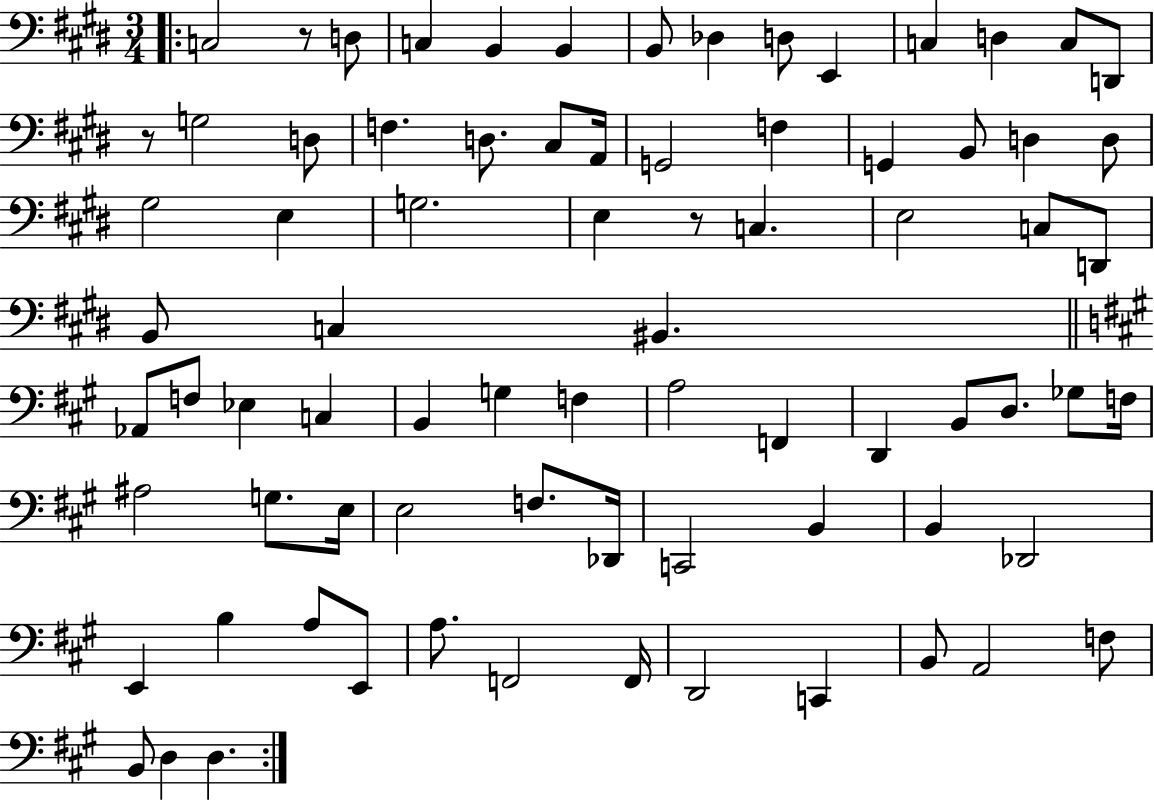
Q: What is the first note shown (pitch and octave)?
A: C3